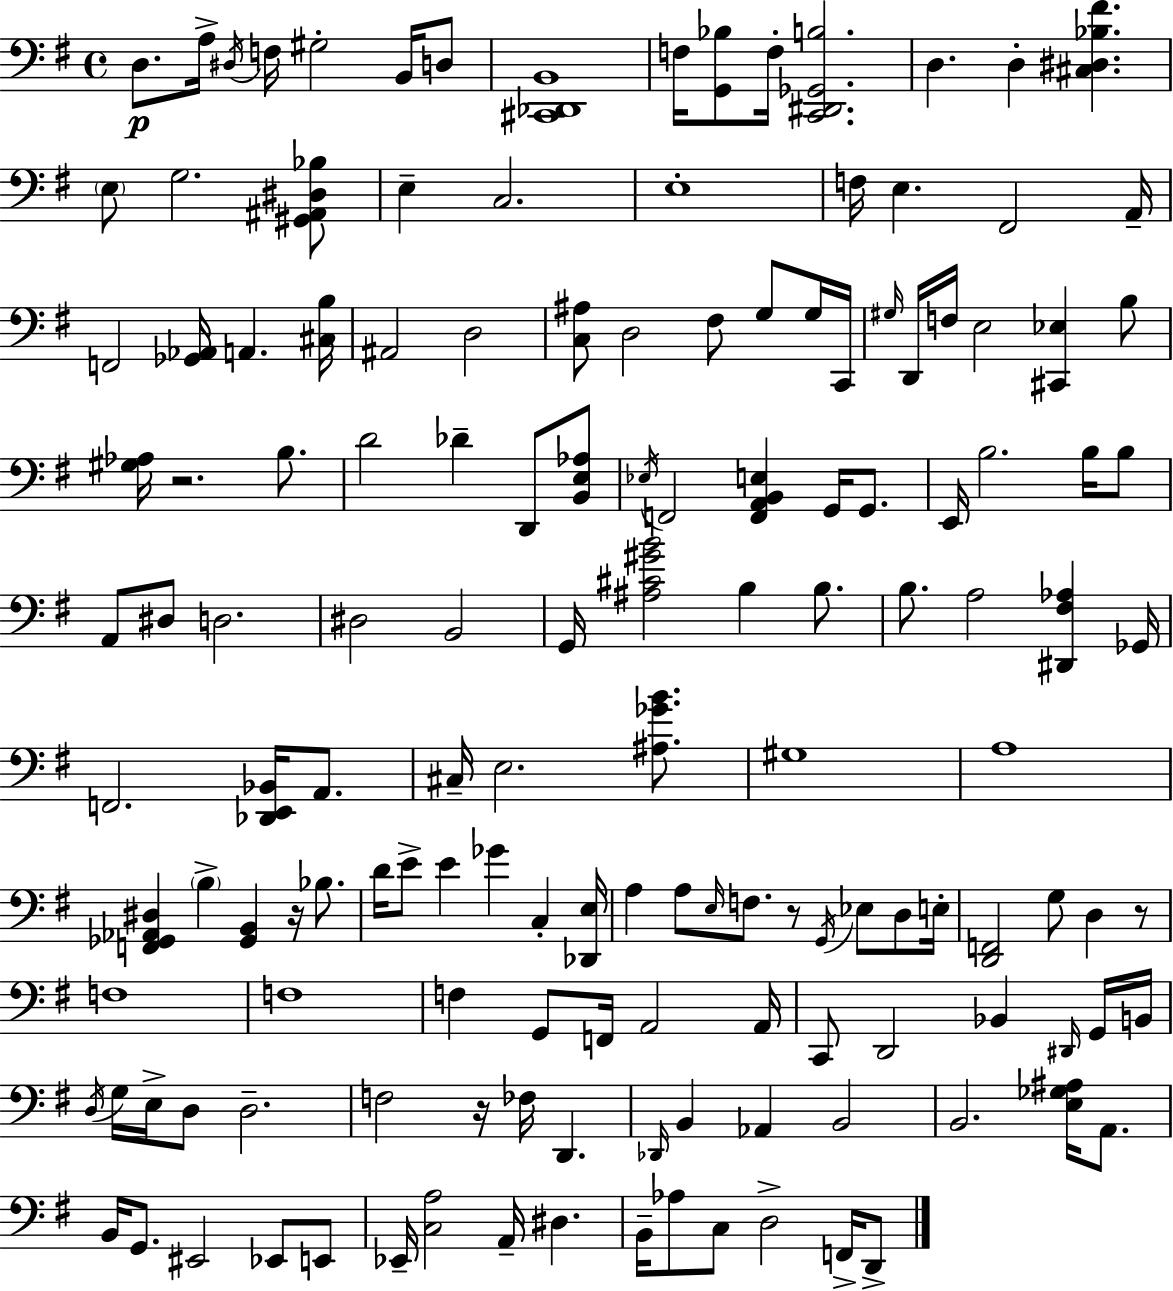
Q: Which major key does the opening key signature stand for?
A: G major